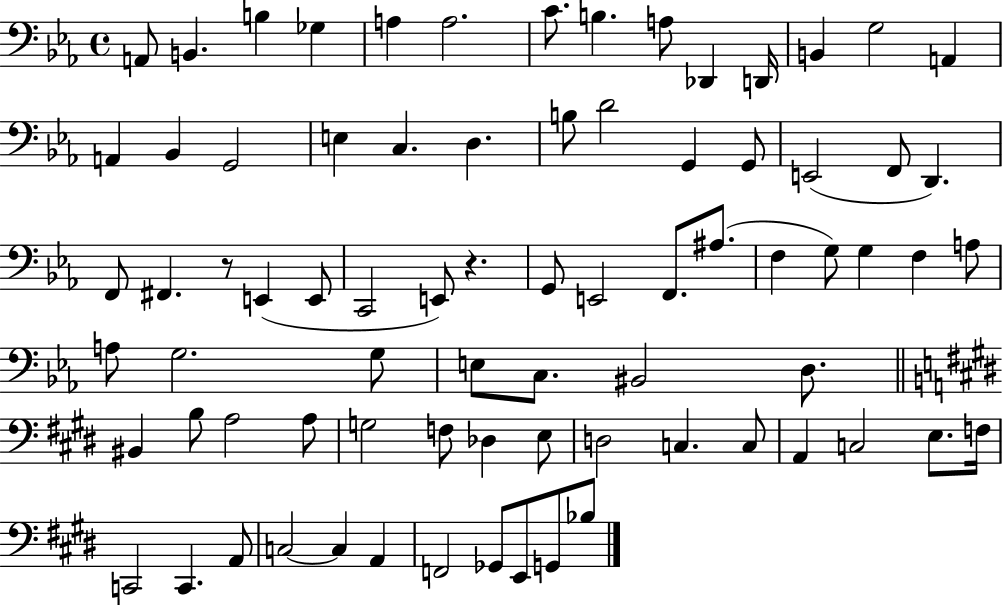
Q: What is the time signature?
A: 4/4